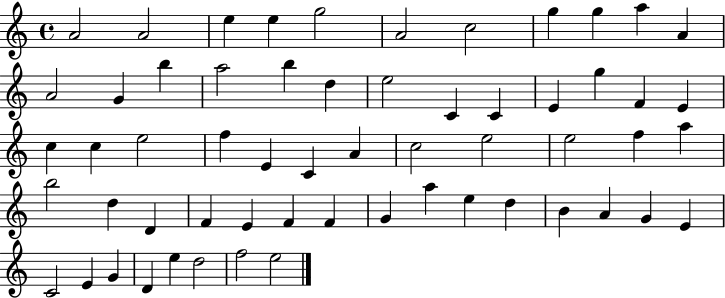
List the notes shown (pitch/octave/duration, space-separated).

A4/h A4/h E5/q E5/q G5/h A4/h C5/h G5/q G5/q A5/q A4/q A4/h G4/q B5/q A5/h B5/q D5/q E5/h C4/q C4/q E4/q G5/q F4/q E4/q C5/q C5/q E5/h F5/q E4/q C4/q A4/q C5/h E5/h E5/h F5/q A5/q B5/h D5/q D4/q F4/q E4/q F4/q F4/q G4/q A5/q E5/q D5/q B4/q A4/q G4/q E4/q C4/h E4/q G4/q D4/q E5/q D5/h F5/h E5/h